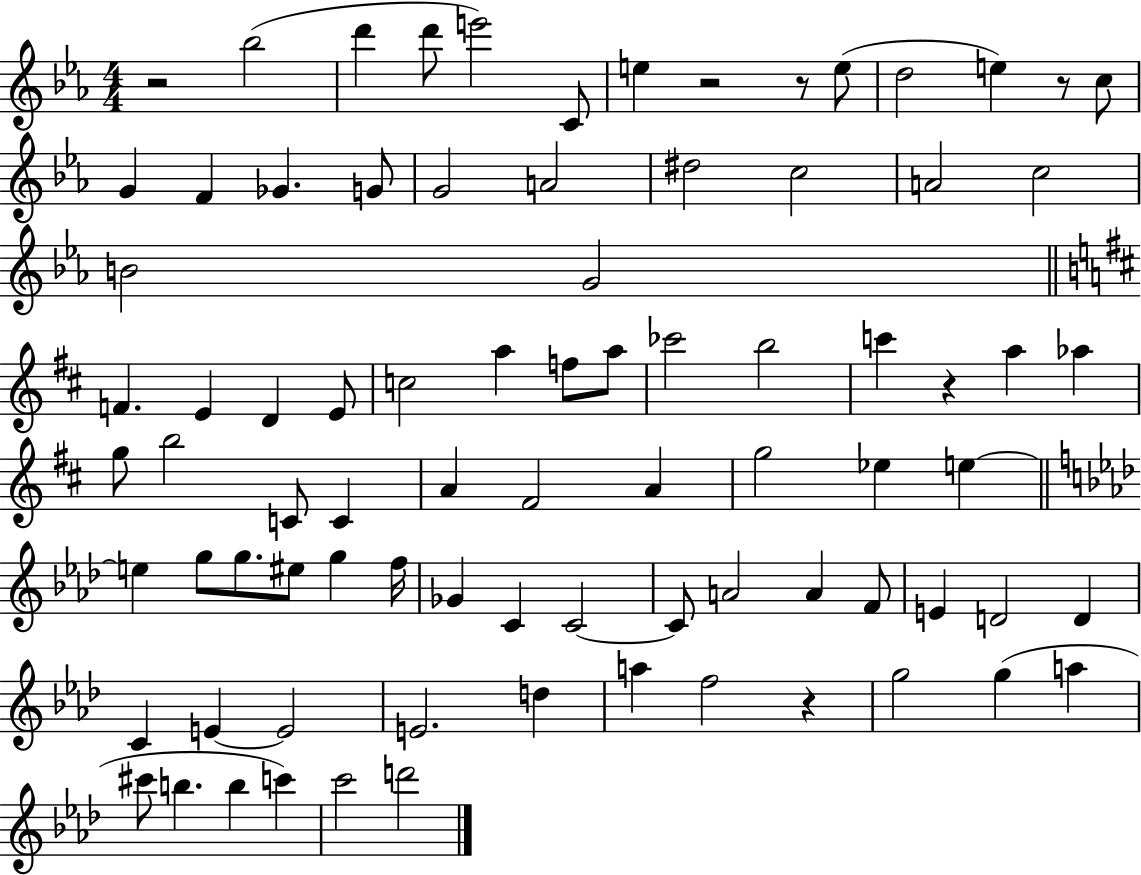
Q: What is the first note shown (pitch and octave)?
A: Bb5